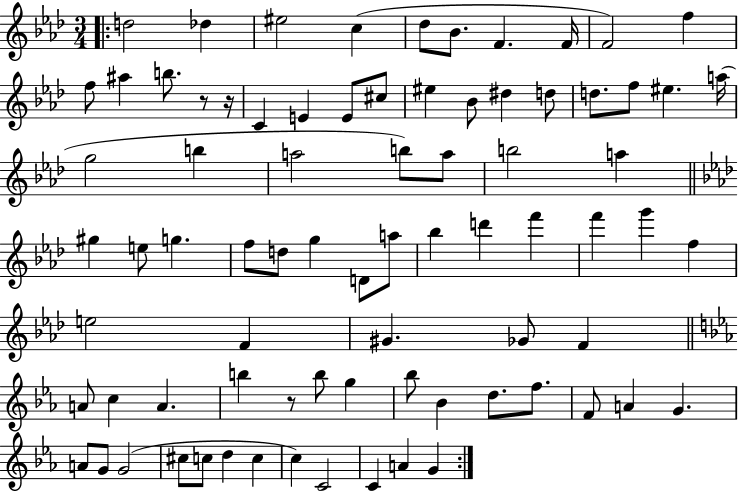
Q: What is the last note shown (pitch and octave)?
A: G4